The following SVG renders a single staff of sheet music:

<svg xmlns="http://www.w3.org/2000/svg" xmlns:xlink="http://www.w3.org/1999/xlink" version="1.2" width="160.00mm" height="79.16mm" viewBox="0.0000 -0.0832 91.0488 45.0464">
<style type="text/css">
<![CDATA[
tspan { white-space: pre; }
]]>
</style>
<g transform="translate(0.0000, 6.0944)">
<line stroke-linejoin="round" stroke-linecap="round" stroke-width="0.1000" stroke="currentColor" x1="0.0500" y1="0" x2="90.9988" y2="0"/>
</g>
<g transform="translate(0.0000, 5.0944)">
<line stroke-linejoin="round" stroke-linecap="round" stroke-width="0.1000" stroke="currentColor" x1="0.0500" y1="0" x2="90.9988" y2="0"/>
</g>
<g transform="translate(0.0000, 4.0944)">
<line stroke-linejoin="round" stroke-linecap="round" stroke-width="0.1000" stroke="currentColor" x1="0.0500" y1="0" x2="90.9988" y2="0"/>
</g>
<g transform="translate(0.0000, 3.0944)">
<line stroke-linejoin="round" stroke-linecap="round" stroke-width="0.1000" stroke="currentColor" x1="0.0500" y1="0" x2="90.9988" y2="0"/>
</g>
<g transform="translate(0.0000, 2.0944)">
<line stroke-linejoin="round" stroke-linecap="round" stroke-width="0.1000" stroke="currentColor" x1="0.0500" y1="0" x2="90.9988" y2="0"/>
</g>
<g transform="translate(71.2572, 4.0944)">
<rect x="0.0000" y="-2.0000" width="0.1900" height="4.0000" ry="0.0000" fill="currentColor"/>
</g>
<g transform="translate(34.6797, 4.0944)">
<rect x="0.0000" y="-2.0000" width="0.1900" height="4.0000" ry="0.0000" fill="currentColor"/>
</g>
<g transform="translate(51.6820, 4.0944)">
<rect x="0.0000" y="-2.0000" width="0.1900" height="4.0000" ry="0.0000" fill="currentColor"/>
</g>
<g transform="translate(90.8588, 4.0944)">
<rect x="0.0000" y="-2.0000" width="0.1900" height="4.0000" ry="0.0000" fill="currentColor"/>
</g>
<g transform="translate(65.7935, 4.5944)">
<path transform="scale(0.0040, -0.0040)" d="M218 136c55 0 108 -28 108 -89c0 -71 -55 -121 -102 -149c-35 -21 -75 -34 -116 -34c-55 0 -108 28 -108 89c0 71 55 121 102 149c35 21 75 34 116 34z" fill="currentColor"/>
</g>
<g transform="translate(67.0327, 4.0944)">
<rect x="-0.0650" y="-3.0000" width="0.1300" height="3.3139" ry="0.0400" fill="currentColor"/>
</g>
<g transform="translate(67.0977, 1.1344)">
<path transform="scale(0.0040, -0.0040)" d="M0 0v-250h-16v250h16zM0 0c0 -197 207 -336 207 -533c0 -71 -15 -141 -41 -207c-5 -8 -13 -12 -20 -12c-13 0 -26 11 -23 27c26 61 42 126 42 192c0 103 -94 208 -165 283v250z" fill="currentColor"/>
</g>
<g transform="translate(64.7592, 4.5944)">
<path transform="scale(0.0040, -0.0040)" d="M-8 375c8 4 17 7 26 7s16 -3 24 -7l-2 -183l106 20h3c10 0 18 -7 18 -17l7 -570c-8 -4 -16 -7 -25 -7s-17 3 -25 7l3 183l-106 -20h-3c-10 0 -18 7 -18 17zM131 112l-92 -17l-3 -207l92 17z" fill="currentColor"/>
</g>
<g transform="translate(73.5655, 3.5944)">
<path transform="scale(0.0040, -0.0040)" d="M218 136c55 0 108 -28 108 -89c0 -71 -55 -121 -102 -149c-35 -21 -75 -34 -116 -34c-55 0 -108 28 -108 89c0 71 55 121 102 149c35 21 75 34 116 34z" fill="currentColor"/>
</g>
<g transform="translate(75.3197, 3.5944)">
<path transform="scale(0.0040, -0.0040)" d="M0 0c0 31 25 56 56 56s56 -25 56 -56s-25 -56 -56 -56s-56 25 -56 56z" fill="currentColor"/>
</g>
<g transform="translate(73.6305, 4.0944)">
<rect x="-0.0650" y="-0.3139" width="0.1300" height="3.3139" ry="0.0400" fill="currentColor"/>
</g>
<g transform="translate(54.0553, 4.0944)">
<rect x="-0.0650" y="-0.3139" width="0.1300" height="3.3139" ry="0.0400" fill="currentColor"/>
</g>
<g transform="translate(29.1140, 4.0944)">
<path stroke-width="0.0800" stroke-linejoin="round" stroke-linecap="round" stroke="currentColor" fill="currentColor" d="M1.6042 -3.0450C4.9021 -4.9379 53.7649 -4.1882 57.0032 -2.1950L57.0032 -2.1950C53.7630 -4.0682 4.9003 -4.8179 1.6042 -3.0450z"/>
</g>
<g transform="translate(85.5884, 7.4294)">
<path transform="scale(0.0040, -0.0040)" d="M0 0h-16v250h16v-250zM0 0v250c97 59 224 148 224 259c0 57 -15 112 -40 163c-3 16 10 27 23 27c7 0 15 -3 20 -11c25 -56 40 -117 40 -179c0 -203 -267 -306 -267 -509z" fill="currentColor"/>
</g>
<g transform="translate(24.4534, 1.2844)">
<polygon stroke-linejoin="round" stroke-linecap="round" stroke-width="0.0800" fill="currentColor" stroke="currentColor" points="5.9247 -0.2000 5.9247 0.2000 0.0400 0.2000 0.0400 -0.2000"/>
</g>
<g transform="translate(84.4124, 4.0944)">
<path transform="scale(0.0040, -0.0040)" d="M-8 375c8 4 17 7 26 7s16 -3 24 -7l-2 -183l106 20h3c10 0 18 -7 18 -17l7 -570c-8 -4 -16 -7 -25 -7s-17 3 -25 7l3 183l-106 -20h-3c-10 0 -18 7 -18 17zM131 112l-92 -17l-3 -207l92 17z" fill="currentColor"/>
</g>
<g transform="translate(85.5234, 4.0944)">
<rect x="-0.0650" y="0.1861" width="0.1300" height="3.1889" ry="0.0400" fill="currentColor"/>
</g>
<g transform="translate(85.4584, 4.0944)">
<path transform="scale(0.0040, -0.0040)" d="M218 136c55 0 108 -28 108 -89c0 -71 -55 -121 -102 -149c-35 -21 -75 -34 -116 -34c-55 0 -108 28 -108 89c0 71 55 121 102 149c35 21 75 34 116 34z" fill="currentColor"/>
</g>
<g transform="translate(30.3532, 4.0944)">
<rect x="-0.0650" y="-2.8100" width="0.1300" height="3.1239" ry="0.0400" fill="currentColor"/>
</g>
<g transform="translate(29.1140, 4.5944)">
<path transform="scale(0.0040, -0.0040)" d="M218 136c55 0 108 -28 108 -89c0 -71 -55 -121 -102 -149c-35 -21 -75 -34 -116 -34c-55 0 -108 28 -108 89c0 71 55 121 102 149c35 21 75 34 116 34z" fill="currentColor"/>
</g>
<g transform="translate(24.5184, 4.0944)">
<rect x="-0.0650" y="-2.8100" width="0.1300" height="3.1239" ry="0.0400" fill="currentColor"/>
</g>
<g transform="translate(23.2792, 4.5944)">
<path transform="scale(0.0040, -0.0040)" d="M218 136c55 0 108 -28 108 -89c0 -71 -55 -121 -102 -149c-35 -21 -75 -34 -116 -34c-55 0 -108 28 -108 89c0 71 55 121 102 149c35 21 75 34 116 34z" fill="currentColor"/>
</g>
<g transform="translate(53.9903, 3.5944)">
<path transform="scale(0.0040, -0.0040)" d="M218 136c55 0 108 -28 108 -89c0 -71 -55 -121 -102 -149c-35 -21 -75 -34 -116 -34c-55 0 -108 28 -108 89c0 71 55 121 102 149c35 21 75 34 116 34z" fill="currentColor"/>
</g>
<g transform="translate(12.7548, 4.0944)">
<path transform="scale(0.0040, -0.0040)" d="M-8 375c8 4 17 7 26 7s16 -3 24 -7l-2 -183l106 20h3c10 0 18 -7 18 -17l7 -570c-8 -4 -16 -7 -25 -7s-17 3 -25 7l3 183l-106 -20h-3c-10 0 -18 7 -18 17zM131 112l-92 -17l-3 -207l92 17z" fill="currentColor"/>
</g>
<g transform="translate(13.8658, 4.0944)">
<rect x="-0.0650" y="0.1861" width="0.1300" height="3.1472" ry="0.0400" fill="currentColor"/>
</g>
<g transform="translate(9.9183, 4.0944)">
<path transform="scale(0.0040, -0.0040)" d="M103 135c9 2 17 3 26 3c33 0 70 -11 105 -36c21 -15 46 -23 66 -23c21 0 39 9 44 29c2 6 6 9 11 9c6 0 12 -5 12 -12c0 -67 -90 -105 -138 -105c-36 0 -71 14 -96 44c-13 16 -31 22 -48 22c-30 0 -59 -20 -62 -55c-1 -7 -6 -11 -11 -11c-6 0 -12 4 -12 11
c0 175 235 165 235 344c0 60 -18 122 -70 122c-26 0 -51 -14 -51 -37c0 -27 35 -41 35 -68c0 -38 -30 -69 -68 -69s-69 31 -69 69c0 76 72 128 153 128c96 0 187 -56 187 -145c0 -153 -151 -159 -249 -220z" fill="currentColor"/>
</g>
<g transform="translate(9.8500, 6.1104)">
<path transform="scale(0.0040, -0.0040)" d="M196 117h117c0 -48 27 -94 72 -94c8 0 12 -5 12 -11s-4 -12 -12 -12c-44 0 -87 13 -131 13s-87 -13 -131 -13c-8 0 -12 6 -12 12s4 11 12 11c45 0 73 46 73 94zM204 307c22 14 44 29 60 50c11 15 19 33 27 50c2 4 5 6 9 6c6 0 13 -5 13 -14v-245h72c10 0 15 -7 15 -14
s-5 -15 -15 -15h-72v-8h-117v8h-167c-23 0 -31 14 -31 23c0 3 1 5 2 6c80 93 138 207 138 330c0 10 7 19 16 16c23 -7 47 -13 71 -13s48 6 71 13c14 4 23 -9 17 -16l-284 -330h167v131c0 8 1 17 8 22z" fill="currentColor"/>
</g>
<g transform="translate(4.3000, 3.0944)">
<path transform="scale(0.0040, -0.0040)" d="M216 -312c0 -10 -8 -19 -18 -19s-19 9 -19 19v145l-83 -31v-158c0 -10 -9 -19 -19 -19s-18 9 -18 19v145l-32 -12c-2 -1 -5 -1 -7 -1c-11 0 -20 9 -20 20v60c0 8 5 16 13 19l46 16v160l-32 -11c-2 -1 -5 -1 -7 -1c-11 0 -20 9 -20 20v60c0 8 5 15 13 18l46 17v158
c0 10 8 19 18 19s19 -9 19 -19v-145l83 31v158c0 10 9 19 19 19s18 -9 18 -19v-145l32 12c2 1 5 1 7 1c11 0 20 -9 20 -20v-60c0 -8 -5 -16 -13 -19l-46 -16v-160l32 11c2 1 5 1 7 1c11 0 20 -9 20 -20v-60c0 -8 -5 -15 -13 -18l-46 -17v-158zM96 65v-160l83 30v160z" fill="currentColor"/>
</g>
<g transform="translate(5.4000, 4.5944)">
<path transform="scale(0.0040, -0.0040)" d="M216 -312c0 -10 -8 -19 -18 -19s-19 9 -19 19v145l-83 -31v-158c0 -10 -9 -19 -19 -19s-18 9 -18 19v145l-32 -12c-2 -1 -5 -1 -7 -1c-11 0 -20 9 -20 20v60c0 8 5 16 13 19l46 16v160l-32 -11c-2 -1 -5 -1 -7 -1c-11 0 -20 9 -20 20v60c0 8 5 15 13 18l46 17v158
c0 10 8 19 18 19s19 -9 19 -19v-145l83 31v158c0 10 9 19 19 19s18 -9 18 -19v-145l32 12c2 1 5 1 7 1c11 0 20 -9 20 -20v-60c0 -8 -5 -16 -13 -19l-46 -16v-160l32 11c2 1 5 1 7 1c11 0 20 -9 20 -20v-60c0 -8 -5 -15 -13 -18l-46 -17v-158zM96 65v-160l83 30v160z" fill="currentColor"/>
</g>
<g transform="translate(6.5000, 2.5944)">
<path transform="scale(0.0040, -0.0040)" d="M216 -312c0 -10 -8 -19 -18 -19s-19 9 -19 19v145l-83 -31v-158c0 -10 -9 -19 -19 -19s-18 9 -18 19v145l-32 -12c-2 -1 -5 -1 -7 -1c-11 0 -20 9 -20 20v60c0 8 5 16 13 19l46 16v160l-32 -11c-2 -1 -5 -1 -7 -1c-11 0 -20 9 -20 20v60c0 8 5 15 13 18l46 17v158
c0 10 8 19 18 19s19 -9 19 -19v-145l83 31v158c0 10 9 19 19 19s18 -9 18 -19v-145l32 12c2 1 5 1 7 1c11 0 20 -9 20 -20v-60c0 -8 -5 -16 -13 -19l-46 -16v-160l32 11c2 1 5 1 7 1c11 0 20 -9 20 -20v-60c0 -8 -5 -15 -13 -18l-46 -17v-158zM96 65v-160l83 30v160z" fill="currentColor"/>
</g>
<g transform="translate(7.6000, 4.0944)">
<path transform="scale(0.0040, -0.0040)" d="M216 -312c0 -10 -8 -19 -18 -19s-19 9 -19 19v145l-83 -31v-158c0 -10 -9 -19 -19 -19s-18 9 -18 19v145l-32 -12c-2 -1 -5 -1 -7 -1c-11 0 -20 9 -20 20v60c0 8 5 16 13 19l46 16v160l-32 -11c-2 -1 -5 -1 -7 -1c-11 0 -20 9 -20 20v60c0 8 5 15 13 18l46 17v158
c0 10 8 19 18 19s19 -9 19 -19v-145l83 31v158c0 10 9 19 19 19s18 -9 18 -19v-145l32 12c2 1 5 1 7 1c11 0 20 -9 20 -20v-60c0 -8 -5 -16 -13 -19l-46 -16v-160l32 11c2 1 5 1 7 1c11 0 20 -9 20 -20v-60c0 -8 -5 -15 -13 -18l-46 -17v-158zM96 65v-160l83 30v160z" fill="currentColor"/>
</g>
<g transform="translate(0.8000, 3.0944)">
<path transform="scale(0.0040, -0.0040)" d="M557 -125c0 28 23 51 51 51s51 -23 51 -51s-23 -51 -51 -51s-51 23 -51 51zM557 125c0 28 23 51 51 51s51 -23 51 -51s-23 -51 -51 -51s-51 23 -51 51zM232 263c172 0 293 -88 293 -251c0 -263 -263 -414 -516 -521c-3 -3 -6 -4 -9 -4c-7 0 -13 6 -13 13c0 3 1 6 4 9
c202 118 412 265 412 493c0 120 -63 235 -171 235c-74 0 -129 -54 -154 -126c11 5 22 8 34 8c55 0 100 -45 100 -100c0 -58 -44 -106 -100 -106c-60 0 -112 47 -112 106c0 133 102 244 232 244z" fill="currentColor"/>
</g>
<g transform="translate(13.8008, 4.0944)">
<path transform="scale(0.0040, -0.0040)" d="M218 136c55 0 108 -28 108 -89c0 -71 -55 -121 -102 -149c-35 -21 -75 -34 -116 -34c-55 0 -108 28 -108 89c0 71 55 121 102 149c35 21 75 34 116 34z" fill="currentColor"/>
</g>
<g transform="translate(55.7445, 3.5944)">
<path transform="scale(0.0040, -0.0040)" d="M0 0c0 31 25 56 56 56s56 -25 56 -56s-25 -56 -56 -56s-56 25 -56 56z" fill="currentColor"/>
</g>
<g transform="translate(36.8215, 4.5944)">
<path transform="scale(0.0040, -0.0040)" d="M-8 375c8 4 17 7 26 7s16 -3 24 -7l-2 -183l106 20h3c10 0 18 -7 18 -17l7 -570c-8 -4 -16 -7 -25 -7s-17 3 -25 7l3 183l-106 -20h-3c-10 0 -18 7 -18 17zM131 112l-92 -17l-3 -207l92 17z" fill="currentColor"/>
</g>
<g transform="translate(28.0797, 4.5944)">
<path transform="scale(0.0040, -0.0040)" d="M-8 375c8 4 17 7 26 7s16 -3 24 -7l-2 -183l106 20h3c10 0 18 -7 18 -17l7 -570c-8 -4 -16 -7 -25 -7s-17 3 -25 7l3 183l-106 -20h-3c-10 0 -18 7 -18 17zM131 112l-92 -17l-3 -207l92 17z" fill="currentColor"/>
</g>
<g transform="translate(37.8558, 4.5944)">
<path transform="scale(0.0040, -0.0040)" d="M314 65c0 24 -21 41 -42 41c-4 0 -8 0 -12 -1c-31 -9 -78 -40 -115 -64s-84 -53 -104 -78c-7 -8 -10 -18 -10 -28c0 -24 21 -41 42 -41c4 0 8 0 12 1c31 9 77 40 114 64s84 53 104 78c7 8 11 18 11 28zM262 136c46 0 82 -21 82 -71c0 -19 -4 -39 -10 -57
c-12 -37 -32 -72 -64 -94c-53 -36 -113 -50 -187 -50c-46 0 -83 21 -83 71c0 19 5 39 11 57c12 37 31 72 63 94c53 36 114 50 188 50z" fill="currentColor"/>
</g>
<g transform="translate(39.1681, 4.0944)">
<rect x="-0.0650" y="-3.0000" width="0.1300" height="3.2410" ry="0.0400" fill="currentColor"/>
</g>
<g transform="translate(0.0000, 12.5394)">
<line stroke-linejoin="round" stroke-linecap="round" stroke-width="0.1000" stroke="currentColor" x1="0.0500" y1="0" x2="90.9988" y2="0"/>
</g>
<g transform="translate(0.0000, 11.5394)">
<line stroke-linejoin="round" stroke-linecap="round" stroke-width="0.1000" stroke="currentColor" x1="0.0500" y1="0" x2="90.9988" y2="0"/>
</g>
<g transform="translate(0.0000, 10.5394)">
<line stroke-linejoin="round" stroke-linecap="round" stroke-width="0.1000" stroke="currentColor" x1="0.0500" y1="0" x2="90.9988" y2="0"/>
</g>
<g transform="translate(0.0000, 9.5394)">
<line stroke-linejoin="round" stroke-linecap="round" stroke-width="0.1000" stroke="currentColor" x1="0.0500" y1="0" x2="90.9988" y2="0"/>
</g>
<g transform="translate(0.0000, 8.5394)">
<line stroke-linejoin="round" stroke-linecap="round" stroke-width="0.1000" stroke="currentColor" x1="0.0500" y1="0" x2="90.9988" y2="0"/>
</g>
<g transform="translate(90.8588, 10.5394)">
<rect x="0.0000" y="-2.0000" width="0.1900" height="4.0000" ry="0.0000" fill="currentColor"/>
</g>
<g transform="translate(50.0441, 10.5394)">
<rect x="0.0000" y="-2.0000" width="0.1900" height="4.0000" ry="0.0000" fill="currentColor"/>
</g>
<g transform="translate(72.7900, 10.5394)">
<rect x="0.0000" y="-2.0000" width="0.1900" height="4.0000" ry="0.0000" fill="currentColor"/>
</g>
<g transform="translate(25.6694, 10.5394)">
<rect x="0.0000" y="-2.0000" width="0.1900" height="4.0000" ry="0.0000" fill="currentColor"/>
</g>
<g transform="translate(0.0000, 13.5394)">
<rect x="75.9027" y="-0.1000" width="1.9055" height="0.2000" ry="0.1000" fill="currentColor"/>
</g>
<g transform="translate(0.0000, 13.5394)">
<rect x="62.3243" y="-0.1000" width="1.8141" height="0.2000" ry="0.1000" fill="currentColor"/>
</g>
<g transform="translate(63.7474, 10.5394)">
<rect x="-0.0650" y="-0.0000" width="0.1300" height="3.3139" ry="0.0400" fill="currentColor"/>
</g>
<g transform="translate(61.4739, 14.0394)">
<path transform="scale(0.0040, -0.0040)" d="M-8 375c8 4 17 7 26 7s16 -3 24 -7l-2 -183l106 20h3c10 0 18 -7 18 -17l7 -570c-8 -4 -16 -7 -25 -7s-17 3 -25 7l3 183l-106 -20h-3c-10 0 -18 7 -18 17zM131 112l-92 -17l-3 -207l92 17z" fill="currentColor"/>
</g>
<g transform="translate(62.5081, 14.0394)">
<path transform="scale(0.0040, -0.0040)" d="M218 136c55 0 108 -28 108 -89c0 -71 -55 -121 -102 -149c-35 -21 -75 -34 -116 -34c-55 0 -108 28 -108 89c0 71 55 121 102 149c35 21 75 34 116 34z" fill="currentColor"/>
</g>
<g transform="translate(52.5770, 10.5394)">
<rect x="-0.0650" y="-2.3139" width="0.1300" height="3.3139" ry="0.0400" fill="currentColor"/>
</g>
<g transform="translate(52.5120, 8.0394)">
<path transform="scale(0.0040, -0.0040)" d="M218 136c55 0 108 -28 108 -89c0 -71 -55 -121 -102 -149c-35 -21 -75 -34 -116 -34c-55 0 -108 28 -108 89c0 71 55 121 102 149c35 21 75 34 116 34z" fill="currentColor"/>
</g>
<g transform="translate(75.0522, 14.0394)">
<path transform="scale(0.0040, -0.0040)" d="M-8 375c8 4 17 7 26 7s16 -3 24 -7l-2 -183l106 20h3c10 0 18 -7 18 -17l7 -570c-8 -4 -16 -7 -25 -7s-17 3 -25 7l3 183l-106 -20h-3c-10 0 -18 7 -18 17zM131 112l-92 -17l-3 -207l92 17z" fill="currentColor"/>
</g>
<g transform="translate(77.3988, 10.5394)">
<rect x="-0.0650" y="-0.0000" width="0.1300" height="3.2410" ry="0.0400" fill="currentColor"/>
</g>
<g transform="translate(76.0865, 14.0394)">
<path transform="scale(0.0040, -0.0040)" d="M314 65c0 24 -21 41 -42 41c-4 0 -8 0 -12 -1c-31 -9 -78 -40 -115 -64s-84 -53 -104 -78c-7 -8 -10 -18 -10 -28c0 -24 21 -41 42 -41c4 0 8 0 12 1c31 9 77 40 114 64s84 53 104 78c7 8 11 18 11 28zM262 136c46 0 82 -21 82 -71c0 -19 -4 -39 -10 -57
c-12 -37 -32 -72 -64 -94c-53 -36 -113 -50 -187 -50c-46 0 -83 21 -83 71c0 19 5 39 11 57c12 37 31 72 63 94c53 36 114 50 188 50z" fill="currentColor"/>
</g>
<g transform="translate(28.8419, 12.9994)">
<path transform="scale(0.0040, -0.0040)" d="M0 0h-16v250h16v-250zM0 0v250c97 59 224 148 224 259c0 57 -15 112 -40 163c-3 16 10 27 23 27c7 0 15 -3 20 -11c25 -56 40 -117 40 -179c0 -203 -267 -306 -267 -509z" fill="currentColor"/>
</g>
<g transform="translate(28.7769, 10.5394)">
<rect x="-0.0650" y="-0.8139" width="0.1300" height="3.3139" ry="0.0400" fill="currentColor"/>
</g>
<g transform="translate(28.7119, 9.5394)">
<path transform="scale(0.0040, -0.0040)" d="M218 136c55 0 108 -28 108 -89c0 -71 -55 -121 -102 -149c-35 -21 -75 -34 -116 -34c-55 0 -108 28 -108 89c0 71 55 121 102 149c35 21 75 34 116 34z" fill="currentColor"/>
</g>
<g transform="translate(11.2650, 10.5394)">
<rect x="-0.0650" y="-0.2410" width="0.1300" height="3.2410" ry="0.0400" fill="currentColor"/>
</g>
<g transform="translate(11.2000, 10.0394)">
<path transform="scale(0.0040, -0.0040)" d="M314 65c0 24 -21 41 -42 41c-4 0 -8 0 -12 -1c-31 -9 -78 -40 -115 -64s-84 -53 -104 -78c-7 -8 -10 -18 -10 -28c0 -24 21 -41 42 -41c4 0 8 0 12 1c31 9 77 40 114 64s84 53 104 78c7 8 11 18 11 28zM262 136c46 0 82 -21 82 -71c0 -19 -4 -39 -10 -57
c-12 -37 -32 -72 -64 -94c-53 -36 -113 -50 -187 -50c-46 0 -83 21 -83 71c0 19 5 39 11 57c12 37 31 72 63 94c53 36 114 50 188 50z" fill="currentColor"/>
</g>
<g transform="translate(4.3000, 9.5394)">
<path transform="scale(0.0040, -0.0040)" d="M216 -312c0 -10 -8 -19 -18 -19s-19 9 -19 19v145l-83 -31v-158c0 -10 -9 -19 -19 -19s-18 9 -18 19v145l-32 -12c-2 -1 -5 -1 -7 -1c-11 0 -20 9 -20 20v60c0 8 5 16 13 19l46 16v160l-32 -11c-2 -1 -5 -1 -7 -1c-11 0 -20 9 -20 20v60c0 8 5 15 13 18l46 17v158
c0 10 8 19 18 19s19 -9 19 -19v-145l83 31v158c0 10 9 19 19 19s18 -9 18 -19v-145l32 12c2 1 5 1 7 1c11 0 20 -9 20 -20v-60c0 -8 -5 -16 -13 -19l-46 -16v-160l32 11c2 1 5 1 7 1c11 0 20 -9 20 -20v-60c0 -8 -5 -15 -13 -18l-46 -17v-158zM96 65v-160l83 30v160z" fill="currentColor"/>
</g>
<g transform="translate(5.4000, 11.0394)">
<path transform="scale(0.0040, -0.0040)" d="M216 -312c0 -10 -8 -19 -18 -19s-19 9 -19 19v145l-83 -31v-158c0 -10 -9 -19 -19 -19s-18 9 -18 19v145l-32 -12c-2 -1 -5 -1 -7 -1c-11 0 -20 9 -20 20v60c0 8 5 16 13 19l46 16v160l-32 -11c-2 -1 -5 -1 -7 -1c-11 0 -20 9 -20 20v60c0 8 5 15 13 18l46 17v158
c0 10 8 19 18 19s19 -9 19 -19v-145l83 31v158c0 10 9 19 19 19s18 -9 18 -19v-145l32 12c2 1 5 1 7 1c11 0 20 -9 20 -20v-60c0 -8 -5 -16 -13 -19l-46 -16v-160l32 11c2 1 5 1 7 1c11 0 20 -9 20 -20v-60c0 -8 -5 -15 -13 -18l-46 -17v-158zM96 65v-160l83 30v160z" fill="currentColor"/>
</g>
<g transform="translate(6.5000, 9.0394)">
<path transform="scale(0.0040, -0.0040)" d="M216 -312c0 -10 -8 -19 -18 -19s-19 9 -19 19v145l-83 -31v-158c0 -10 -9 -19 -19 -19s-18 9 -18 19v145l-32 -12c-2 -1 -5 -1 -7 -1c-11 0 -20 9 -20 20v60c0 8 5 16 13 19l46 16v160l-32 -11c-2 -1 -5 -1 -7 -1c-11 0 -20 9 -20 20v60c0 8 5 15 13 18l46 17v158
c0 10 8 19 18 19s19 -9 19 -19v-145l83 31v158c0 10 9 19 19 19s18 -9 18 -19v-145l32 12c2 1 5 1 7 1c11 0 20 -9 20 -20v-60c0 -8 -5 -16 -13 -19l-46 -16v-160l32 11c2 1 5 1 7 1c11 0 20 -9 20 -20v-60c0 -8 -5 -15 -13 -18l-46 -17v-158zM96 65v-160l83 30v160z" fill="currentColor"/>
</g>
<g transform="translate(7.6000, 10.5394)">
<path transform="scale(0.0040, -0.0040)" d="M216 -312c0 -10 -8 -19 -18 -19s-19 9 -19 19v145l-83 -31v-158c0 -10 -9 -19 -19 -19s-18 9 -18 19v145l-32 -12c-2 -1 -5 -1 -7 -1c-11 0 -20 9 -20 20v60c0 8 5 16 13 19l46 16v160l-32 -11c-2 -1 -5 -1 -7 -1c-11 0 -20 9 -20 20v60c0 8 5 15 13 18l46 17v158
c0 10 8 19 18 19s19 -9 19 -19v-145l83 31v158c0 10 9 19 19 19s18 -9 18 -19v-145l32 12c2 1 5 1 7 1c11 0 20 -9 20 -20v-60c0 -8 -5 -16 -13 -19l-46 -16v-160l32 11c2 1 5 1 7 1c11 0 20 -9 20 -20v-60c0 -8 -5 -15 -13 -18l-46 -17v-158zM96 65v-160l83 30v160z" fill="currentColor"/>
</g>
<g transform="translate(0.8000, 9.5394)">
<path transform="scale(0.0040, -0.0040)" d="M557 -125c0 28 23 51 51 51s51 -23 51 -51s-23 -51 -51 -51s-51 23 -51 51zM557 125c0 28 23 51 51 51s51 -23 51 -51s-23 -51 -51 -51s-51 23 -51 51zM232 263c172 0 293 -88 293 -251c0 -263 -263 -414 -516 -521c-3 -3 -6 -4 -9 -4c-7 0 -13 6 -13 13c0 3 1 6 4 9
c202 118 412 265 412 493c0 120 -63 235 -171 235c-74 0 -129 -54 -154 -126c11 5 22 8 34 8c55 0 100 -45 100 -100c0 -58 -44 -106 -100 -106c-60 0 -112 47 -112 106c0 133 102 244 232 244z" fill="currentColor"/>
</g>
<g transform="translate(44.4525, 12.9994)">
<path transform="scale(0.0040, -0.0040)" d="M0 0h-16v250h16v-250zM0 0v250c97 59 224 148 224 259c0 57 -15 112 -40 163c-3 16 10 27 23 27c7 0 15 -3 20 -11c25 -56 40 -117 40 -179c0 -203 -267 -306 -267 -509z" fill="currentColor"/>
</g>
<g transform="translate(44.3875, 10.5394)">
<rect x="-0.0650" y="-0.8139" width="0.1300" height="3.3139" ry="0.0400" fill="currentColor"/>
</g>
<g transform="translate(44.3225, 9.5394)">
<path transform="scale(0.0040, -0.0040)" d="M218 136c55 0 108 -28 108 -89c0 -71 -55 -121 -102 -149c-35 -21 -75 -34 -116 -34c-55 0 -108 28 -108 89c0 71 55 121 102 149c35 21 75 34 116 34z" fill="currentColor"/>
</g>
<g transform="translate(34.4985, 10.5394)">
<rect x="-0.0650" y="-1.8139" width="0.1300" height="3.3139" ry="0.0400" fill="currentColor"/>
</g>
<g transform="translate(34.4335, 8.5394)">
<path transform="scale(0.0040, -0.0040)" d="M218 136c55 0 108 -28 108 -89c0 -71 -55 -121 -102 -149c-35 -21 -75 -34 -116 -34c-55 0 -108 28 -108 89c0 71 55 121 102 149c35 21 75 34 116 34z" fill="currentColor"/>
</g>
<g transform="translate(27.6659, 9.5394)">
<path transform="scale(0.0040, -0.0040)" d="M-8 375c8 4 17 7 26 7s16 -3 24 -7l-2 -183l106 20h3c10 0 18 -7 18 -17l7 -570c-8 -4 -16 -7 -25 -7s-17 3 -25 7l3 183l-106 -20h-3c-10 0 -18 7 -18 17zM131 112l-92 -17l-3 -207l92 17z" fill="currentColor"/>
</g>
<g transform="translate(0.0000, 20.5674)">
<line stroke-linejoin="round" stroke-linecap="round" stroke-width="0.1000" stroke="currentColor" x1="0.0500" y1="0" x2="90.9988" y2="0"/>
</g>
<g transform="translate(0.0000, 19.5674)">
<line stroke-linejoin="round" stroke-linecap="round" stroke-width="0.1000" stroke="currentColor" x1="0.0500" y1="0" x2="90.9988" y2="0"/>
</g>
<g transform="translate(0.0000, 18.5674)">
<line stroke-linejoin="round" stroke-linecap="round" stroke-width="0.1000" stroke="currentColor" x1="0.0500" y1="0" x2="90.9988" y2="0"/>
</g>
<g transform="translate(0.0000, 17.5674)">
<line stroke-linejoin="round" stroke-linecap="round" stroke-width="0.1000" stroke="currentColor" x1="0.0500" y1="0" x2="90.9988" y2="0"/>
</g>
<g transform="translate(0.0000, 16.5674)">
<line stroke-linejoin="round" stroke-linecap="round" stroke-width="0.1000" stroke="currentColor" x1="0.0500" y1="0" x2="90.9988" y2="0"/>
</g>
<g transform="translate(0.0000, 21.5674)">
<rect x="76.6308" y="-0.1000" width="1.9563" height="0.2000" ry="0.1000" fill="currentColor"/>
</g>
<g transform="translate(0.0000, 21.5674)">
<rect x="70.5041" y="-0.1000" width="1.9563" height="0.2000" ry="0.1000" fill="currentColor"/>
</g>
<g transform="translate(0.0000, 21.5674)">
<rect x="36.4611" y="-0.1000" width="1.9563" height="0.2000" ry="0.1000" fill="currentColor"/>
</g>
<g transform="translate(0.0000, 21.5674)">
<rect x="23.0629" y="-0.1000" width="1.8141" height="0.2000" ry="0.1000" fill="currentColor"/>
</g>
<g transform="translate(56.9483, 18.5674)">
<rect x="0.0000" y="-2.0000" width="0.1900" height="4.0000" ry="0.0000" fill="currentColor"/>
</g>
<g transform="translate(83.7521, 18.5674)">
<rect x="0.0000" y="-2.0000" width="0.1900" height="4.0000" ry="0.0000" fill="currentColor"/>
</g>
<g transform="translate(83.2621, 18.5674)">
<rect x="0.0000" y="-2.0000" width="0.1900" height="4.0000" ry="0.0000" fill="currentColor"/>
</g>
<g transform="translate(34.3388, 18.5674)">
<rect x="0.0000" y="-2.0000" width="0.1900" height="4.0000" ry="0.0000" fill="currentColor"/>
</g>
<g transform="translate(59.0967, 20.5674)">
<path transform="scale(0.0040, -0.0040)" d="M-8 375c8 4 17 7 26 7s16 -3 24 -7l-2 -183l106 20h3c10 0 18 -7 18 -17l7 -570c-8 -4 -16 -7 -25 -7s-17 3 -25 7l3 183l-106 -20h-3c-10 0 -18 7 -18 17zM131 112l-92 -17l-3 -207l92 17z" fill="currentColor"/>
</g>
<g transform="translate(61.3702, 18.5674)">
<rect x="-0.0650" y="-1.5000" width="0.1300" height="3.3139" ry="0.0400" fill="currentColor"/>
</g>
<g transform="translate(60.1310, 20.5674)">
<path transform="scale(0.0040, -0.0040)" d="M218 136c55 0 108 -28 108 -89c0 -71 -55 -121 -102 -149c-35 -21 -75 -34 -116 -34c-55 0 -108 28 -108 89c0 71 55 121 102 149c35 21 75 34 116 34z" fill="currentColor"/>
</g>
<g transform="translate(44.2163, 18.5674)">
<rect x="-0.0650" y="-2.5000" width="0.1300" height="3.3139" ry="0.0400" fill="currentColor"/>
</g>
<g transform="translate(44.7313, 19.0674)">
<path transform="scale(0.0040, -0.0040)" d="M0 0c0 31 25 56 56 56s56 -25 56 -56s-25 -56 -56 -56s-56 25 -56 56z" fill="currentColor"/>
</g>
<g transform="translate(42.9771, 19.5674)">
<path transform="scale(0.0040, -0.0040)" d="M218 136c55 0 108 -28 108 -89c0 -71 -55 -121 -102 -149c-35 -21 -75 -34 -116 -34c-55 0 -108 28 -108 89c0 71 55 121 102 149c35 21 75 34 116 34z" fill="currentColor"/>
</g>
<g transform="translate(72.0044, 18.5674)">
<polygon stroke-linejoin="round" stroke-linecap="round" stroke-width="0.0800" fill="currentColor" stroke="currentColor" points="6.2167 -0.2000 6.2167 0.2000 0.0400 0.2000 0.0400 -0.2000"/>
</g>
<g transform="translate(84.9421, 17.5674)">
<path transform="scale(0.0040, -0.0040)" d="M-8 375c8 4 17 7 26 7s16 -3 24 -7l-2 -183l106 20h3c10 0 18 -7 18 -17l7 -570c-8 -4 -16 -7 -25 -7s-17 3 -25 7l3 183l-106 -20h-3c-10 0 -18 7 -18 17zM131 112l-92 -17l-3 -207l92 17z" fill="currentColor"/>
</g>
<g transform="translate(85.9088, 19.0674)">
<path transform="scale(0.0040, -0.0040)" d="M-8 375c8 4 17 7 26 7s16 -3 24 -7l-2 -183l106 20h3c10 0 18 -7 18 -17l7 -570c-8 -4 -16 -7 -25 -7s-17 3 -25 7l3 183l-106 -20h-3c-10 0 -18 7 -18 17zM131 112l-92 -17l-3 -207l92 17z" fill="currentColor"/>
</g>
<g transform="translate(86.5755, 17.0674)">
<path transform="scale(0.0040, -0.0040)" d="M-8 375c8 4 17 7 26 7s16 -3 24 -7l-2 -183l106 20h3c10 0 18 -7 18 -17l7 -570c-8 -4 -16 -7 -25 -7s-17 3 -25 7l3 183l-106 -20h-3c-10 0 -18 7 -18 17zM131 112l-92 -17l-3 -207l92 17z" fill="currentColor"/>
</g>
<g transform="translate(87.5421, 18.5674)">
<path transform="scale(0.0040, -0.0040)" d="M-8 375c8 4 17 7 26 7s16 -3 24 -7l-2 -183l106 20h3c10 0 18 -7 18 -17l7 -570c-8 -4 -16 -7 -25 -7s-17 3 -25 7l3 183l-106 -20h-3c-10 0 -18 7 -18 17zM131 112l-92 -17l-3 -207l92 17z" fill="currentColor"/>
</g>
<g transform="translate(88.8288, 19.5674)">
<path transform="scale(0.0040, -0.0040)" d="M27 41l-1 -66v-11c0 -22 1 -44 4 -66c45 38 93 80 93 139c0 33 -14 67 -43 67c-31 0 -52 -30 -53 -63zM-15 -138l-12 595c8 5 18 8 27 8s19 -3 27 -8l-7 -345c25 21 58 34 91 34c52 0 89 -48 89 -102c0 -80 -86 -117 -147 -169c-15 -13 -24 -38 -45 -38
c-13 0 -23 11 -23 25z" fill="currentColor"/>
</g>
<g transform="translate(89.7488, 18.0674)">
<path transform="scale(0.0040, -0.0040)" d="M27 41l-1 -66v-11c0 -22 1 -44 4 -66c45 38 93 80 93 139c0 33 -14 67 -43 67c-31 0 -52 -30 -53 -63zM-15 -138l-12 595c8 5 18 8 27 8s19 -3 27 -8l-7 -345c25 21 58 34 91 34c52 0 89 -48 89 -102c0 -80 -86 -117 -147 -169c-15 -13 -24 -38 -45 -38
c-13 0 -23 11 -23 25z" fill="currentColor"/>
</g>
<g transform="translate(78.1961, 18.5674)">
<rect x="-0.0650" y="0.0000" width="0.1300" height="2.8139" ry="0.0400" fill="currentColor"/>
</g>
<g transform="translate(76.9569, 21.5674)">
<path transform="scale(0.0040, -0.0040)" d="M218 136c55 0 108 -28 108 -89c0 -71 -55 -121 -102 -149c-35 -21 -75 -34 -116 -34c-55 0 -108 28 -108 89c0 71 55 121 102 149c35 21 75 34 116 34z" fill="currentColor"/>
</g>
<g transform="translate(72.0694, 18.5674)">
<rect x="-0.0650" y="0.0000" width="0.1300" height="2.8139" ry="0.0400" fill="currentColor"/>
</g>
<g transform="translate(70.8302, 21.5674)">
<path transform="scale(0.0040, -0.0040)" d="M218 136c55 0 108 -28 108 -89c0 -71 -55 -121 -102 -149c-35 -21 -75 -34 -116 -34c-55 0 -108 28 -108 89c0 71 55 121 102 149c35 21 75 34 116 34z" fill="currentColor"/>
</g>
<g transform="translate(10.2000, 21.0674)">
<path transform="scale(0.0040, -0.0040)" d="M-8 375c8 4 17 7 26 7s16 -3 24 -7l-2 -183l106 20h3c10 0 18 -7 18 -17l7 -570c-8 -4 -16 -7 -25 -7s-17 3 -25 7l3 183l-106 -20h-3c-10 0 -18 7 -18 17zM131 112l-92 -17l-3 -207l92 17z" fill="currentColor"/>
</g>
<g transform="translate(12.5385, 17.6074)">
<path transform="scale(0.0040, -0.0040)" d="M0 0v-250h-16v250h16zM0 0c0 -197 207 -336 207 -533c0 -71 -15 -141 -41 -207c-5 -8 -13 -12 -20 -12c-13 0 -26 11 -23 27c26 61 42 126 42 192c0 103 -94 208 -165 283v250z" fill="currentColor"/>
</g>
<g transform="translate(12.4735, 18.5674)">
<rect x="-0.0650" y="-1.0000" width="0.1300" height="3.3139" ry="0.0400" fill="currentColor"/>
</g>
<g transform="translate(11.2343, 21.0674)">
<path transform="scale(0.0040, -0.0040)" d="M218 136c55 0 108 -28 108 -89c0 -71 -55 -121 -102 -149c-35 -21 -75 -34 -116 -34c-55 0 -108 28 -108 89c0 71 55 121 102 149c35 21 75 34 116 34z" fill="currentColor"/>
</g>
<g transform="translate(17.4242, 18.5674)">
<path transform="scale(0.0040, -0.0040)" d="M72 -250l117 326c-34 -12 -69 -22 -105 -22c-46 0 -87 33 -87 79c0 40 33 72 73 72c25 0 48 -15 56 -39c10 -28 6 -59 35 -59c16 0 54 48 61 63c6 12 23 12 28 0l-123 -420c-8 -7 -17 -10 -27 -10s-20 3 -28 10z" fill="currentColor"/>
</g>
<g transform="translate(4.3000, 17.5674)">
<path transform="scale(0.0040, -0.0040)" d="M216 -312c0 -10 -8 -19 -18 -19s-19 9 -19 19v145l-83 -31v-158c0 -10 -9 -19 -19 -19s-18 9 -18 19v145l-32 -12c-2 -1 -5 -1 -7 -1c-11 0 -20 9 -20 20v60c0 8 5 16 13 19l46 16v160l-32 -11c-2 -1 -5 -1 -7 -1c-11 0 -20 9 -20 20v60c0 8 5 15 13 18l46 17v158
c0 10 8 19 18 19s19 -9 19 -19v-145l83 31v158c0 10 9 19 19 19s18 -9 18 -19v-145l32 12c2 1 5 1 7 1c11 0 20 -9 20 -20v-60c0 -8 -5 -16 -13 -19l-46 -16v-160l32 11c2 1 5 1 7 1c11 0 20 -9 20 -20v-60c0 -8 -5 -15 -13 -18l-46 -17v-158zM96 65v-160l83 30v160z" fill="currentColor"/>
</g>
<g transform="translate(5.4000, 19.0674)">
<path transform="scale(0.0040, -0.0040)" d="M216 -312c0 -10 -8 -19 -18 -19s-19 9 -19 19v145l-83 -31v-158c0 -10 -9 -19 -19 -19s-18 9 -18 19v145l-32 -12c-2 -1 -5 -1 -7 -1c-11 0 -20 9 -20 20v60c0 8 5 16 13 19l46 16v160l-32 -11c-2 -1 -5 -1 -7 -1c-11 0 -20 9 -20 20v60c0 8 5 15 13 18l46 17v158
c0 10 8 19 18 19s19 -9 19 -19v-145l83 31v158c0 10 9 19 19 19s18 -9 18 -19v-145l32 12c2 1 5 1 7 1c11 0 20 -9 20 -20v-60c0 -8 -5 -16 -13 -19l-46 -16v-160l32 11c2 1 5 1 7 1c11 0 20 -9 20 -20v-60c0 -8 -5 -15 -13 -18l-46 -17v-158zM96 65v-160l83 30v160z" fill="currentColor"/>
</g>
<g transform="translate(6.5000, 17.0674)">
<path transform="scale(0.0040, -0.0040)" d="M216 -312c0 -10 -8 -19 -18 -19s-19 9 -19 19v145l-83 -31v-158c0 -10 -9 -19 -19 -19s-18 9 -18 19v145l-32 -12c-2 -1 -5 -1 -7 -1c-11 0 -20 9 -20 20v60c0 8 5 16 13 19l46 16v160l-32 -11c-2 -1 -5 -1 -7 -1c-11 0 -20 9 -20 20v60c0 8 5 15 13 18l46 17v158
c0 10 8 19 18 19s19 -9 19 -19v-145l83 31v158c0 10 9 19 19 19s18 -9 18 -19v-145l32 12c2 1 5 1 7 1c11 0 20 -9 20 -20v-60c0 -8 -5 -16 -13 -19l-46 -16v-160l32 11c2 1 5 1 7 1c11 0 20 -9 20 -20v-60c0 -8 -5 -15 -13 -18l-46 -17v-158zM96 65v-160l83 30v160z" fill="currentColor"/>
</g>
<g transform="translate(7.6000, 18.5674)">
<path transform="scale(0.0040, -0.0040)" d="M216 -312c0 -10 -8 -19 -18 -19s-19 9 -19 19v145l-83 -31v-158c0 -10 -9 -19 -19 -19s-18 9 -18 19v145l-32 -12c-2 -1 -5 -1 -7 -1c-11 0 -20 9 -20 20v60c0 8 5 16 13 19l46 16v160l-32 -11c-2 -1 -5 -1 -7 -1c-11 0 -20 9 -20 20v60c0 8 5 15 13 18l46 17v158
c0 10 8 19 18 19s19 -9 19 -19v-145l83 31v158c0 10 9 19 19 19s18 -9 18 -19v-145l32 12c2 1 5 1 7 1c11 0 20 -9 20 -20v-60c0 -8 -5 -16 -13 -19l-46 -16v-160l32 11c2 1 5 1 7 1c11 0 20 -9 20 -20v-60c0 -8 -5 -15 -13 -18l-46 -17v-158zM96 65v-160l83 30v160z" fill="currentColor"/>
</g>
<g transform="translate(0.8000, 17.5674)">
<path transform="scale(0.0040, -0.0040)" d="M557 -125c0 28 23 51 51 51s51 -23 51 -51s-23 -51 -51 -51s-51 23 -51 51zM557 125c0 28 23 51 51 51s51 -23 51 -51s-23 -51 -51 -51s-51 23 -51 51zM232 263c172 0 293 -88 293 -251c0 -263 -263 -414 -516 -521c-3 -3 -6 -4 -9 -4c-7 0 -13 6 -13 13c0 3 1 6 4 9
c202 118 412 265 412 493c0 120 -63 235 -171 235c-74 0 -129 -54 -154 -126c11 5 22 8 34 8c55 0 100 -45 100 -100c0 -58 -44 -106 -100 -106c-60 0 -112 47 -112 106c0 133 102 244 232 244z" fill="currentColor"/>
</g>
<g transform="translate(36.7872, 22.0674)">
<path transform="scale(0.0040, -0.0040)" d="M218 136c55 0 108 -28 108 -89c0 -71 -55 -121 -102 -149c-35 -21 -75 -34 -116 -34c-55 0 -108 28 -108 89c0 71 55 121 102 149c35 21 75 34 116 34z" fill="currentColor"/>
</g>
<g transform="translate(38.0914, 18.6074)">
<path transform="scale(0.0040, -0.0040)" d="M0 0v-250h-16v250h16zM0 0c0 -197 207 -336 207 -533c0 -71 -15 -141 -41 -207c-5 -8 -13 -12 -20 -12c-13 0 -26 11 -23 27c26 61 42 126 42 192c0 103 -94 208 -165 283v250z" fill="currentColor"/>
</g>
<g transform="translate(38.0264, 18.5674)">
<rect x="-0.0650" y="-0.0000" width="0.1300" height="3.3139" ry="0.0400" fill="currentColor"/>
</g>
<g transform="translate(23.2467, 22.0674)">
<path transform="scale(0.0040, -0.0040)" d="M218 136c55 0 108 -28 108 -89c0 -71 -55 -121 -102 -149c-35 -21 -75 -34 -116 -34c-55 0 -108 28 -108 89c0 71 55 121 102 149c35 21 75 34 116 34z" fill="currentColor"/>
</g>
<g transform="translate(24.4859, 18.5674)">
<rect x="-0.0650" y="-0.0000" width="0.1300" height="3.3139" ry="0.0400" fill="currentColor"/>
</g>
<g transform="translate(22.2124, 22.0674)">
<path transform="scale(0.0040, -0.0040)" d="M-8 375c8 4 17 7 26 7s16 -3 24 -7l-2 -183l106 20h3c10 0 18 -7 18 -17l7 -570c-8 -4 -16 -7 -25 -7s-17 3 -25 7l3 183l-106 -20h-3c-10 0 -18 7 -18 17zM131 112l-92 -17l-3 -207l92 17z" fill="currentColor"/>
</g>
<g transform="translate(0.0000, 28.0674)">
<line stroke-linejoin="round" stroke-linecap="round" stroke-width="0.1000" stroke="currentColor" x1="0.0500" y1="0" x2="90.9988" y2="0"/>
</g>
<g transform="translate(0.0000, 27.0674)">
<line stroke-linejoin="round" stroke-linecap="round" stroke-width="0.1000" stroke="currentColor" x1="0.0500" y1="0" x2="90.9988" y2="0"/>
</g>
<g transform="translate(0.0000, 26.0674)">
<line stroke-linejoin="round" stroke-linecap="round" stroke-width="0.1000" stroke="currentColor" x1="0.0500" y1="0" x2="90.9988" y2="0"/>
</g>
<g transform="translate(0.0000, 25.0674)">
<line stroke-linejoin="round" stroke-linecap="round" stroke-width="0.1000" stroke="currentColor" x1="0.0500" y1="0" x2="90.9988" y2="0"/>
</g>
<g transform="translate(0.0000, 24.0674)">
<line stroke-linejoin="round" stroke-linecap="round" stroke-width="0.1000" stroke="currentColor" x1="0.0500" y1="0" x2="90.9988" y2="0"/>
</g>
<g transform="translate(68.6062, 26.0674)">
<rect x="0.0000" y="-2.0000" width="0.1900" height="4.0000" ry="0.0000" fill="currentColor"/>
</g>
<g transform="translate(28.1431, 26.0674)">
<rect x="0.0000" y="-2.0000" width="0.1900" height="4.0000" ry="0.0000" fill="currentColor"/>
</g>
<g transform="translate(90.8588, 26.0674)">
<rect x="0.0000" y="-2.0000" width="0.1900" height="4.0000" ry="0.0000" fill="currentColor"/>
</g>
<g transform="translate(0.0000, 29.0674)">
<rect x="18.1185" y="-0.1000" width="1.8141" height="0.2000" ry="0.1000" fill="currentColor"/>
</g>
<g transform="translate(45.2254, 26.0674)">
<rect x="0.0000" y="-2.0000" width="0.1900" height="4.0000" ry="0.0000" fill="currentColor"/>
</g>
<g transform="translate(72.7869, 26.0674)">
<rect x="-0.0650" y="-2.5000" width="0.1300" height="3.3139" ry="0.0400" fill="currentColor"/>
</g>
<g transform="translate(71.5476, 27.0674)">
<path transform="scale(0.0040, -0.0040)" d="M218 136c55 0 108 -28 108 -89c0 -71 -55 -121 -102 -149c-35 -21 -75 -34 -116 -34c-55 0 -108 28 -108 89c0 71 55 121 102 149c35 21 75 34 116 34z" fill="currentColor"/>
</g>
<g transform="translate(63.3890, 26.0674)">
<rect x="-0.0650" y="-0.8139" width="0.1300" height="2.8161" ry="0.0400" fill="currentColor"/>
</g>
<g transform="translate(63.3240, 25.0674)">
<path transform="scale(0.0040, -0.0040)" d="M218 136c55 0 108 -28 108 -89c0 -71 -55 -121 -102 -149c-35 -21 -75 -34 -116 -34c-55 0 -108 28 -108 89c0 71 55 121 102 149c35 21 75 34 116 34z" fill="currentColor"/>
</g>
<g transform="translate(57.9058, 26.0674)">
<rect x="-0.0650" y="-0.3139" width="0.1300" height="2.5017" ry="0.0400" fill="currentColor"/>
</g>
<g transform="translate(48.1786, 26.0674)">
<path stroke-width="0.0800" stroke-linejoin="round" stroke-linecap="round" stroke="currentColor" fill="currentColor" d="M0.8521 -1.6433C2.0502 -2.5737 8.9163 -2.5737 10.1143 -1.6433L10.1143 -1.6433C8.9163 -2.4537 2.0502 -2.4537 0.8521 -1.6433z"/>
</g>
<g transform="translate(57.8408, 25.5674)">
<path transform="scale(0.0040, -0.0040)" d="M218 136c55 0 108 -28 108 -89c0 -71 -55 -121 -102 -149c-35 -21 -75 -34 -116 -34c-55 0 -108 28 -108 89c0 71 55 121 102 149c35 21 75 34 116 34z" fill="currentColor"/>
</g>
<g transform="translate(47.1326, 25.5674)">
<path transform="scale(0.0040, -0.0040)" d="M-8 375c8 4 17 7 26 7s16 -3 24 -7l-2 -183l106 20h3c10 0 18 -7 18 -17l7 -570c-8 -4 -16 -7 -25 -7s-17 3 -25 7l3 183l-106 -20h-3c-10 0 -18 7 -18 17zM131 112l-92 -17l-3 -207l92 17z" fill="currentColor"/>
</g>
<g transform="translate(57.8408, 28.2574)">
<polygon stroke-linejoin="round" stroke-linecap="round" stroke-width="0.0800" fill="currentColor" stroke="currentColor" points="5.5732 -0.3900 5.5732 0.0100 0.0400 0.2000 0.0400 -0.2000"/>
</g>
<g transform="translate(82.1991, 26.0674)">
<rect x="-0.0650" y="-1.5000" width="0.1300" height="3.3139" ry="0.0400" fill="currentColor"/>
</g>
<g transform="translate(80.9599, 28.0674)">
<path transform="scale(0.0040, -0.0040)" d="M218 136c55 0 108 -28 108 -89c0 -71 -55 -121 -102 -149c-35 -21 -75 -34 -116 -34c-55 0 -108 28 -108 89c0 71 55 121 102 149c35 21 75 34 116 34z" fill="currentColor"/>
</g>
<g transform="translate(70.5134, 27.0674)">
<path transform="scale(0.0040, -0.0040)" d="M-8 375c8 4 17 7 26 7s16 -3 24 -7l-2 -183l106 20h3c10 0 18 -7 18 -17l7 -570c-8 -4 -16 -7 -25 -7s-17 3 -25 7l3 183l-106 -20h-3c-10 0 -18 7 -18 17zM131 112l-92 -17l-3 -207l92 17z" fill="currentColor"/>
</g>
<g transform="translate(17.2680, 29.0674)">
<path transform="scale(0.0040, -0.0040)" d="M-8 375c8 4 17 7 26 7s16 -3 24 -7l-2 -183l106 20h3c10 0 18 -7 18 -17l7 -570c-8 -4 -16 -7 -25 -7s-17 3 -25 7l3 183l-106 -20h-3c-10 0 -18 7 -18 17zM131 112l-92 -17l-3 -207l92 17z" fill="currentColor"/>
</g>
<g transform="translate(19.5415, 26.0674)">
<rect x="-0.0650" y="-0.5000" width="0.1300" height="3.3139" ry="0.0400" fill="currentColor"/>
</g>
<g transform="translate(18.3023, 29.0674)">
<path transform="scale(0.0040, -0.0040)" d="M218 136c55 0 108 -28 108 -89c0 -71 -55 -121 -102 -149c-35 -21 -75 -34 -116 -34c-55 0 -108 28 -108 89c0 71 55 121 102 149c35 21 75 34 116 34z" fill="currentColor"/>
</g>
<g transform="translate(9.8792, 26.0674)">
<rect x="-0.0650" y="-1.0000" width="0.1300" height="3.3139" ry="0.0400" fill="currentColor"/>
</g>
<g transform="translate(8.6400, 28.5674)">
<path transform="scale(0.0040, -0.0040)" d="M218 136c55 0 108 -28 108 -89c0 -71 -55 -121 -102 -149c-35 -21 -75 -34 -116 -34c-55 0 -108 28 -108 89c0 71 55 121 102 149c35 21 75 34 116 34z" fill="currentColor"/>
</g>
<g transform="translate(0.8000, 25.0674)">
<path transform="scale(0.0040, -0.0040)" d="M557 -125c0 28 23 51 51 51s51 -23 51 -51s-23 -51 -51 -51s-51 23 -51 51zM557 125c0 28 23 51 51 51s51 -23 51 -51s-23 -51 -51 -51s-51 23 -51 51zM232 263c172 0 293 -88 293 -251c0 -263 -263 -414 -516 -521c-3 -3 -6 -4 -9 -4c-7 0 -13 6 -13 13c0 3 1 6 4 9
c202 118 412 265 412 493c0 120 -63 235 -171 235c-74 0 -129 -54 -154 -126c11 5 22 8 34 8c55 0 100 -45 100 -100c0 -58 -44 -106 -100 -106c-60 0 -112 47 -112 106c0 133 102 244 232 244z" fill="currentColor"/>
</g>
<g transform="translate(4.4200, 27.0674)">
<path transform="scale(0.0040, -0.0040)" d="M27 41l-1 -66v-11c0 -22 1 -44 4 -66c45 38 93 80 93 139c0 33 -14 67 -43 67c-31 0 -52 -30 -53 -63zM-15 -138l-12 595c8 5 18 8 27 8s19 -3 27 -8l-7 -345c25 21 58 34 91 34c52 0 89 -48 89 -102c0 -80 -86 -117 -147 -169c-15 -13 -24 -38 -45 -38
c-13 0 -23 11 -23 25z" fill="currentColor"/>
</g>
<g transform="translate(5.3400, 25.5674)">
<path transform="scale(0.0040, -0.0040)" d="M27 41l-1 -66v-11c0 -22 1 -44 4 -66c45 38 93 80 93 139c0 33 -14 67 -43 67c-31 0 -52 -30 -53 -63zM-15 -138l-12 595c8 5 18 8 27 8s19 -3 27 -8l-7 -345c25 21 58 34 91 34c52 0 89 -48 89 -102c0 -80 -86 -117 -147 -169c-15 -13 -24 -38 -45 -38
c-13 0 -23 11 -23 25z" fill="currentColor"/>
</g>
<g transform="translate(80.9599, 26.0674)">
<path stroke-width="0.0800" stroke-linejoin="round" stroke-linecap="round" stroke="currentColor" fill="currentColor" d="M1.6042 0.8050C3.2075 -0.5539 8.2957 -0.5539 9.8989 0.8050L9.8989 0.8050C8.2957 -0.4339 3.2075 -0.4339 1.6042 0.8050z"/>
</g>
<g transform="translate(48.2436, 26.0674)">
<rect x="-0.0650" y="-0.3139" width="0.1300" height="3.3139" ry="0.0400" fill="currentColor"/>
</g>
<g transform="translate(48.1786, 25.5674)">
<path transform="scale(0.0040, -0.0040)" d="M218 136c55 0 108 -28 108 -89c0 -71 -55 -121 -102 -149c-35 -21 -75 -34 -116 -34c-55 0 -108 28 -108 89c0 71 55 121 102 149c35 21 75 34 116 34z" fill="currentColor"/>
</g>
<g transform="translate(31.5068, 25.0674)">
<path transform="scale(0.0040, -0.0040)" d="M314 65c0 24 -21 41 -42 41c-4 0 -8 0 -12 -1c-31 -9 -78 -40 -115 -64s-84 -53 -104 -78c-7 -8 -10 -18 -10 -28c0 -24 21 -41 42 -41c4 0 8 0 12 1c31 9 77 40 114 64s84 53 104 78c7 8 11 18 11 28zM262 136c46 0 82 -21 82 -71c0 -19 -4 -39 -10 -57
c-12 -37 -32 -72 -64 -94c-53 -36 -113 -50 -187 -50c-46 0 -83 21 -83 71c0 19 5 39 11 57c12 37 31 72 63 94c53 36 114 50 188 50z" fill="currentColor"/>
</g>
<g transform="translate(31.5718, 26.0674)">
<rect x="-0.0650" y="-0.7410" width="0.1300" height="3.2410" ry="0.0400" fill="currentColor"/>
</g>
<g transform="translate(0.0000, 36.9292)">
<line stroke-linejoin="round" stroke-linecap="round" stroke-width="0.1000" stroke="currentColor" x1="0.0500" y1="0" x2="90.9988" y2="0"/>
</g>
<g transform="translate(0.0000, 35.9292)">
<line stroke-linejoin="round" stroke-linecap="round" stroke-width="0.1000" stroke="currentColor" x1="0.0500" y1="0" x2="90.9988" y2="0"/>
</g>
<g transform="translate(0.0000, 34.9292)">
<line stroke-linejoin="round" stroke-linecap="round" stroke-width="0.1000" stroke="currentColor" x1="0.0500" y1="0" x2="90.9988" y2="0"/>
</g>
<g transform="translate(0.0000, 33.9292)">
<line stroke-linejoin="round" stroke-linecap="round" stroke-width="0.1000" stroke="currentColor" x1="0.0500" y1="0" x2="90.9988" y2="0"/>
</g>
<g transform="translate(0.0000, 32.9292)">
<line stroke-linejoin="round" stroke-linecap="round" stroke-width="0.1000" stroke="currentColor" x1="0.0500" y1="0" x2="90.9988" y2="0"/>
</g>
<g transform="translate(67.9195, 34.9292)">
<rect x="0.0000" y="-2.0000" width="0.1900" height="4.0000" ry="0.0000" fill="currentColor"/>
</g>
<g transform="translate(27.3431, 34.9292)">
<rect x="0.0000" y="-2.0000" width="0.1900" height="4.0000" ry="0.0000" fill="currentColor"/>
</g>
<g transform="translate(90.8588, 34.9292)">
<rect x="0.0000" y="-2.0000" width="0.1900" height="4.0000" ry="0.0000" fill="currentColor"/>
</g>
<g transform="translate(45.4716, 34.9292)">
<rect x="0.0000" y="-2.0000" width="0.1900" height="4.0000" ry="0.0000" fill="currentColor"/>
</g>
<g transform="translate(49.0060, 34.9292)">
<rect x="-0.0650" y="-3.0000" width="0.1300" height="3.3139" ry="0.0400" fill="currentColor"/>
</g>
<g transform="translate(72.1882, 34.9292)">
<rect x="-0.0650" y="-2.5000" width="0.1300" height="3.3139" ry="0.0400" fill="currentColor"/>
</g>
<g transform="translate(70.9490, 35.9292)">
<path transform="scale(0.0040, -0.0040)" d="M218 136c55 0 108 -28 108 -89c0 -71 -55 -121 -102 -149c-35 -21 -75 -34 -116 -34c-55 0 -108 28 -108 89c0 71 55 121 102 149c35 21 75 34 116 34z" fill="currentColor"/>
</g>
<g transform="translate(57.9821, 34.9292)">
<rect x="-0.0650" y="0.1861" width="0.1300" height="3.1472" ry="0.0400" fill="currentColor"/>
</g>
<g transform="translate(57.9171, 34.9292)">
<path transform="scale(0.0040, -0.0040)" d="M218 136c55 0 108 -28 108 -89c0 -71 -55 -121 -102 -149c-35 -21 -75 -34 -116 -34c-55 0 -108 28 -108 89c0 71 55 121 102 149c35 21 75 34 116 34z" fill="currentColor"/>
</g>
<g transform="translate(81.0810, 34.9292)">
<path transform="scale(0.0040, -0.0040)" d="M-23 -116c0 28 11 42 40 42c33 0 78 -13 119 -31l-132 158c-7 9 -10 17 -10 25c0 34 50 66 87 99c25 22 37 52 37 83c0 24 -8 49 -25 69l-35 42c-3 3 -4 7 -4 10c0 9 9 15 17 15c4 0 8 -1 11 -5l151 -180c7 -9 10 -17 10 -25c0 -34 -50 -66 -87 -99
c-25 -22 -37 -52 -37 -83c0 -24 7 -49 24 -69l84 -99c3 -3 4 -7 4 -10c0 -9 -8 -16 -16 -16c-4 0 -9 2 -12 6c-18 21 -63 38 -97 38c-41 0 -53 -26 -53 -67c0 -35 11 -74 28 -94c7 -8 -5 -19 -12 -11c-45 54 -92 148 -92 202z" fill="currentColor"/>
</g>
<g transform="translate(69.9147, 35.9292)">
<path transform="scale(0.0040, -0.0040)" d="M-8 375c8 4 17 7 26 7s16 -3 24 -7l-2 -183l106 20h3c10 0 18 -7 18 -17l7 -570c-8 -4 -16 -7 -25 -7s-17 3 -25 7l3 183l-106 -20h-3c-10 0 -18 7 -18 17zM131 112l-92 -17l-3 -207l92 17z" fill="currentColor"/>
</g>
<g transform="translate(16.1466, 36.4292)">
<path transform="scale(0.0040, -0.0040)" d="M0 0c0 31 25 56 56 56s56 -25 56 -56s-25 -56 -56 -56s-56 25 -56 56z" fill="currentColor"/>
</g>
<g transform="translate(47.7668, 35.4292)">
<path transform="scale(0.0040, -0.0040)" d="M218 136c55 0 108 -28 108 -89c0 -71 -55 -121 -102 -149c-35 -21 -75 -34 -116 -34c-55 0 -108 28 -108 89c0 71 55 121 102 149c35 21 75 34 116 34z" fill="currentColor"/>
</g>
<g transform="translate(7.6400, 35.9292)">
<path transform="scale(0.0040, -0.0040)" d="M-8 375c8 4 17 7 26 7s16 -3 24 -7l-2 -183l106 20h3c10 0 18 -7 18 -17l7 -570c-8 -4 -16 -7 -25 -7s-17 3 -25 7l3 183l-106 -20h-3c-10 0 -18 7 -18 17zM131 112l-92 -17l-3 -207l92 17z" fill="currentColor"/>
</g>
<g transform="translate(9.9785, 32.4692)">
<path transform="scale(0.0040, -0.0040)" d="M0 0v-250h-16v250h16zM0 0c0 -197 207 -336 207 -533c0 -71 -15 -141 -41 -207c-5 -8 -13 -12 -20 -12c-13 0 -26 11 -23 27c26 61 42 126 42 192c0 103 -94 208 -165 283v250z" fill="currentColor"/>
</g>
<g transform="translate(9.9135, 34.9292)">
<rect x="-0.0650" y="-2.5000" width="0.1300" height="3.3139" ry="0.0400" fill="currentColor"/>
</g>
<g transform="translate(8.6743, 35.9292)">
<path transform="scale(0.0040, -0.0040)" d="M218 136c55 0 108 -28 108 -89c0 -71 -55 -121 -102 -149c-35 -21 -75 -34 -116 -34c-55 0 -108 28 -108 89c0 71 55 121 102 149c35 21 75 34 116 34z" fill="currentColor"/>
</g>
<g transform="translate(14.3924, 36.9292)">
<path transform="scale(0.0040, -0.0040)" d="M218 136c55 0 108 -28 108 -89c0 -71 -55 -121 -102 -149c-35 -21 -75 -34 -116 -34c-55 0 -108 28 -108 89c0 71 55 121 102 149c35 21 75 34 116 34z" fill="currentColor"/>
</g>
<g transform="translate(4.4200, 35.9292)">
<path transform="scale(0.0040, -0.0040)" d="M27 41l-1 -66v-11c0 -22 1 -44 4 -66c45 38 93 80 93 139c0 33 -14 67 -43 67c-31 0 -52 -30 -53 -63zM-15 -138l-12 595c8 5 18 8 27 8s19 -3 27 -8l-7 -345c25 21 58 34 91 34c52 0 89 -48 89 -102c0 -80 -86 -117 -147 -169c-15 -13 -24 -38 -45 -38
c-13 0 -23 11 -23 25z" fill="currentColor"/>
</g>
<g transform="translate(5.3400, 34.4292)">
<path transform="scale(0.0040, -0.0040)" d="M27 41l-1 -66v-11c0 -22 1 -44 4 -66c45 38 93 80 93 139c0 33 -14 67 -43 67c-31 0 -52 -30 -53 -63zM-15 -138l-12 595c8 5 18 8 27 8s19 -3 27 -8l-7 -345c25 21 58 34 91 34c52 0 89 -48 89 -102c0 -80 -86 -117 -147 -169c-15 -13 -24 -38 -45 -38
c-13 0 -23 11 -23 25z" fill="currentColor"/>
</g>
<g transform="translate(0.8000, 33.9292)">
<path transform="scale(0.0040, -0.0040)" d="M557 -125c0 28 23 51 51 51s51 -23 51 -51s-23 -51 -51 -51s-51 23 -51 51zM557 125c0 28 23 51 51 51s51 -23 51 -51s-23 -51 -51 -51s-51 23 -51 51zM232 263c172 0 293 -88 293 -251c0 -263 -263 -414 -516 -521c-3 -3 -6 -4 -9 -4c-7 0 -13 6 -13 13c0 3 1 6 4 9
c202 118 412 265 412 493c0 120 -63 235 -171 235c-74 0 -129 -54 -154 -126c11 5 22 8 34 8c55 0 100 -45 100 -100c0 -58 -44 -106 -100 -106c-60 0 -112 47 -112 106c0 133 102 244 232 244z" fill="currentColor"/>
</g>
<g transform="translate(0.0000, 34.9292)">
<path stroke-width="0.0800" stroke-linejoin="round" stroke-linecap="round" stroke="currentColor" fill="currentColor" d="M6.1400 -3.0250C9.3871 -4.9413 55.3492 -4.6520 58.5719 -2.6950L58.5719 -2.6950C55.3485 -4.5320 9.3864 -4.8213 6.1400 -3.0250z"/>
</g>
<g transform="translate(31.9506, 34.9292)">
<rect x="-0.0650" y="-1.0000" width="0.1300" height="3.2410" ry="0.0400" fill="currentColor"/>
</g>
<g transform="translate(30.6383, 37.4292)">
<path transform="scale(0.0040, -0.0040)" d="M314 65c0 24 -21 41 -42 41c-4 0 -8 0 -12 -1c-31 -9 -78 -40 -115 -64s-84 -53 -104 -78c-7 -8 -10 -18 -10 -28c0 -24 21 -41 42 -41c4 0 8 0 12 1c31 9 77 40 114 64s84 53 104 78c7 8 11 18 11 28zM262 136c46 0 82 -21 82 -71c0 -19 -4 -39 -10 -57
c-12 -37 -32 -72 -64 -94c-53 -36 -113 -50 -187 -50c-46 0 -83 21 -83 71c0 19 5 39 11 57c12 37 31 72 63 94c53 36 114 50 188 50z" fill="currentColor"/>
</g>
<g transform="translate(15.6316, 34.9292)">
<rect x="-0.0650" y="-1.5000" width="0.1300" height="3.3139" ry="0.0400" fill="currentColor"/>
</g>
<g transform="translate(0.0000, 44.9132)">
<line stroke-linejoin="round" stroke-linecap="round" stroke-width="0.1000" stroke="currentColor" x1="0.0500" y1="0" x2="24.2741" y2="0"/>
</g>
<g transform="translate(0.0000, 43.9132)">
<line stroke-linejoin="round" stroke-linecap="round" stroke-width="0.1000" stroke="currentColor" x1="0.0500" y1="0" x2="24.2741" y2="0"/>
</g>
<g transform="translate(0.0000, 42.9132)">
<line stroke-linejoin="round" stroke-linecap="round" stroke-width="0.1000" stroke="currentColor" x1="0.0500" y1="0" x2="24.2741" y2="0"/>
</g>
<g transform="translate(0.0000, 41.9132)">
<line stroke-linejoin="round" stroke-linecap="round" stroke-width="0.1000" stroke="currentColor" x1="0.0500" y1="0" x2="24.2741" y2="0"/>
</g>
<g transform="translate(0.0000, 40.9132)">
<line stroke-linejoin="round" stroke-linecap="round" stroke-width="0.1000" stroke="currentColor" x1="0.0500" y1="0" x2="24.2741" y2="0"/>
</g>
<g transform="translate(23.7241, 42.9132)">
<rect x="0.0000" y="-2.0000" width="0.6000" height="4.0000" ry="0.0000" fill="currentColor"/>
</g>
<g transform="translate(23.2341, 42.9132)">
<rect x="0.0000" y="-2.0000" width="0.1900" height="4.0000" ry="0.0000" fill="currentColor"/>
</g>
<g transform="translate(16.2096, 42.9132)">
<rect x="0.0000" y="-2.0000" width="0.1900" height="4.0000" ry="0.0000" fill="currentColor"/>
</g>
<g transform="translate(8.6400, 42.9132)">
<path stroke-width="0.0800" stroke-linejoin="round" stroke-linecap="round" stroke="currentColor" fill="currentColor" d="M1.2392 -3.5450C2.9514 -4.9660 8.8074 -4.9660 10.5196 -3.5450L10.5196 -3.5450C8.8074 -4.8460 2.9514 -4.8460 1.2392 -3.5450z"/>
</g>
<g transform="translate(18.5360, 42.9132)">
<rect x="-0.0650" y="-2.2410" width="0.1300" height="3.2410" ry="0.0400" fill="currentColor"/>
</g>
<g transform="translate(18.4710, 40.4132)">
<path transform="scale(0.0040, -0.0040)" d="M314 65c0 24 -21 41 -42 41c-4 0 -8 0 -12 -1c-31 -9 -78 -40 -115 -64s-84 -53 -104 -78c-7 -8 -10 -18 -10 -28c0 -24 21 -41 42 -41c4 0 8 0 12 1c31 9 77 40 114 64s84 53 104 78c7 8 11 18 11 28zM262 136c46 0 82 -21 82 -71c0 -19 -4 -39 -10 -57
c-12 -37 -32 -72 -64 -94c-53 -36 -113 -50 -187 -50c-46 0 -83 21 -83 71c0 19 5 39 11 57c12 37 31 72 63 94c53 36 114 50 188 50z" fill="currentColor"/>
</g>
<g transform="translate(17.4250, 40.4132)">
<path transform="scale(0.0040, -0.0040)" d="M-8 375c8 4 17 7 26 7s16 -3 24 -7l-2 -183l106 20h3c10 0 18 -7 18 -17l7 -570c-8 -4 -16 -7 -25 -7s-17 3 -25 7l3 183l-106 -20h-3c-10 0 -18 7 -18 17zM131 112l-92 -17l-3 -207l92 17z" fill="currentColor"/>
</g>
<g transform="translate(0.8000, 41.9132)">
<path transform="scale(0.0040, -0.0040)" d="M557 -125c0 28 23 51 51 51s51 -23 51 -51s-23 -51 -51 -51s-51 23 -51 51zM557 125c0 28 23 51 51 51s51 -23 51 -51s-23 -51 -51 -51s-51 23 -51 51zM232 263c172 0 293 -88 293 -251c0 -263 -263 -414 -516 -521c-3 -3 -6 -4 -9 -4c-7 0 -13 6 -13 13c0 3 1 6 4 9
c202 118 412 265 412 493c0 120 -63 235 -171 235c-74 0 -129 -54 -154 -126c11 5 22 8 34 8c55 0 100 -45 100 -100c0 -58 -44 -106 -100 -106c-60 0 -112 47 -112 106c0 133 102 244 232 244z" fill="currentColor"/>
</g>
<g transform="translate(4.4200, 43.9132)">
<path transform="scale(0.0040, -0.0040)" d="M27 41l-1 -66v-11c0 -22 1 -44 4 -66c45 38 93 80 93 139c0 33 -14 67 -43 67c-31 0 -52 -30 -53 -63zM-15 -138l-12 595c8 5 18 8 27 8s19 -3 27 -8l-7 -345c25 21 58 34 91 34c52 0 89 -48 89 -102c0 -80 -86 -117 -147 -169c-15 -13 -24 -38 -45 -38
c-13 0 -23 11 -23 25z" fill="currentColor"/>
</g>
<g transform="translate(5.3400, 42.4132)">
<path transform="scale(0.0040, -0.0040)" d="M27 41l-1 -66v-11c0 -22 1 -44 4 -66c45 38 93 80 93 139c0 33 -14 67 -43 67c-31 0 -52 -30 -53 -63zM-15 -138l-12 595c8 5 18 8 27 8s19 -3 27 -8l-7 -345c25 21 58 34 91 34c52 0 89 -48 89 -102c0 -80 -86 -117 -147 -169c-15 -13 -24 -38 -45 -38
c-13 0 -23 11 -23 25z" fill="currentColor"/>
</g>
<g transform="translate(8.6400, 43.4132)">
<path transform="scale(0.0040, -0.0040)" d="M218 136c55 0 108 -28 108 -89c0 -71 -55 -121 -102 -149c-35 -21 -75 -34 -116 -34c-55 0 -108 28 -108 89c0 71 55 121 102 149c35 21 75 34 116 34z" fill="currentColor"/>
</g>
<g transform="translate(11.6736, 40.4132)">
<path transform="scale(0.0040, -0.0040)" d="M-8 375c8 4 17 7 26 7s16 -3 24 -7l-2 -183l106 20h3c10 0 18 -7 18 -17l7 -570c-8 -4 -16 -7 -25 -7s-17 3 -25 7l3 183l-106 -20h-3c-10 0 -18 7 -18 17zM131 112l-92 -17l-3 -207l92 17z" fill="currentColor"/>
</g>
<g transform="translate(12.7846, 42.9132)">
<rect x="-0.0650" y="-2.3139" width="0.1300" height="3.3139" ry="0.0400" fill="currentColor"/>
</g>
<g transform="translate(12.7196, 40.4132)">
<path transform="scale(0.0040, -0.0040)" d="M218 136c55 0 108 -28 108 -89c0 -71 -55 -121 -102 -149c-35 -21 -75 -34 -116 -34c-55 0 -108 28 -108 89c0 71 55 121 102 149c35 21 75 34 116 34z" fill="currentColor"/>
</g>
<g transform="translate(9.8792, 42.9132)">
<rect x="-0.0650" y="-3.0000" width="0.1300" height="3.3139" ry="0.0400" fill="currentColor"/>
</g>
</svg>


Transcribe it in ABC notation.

X:1
T:
M:2/4
L:1/8
K:E clef=bass
=D,2 C, (=C, | =C,4 | E,3 =C, | E,3 =D,) |
E,4 | =F, A,2 =F, | B,2 =D,,2 | =D,,4 |
=F,, z =D,,2 | D,, B,,3 | =G,,2 E,, E,, ||
K:Bb clef=bass
F,,2 =E,,2 | F,4 | =E,2- =E, F, | =B,,2 (G,,2 |
=B,, G,,3 | F,,4 | C,2 D,2) | =B,,2 z2 |
(C,2 =B,2 | =B,4) |]